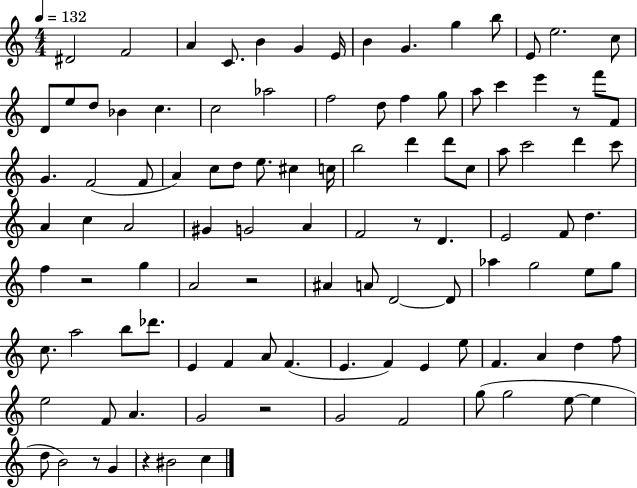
{
  \clef treble
  \numericTimeSignature
  \time 4/4
  \key c \major
  \tempo 4 = 132
  dis'2 f'2 | a'4 c'8. b'4 g'4 e'16 | b'4 g'4. g''4 b''8 | e'8 e''2. c''8 | \break d'8 e''8 d''8 bes'4 c''4. | c''2 aes''2 | f''2 d''8 f''4 g''8 | a''8 c'''4 e'''4 r8 f'''8 f'8 | \break g'4. f'2( f'8 | a'4) c''8 d''8 e''8. cis''4 c''16 | b''2 d'''4 d'''8 c''8 | a''8 c'''2 d'''4 c'''8 | \break a'4 c''4 a'2 | gis'4 g'2 a'4 | f'2 r8 d'4. | e'2 f'8 d''4. | \break f''4 r2 g''4 | a'2 r2 | ais'4 a'8 d'2~ d'8 | aes''4 g''2 e''8 g''8 | \break c''8. a''2 b''8 des'''8. | e'4 f'4 a'8 f'4.( | e'4. f'4) e'4 e''8 | f'4. a'4 d''4 f''8 | \break e''2 f'8 a'4. | g'2 r2 | g'2 f'2 | g''8( g''2 e''8~ e''4 | \break d''8 b'2) r8 g'4 | r4 bis'2 c''4 | \bar "|."
}